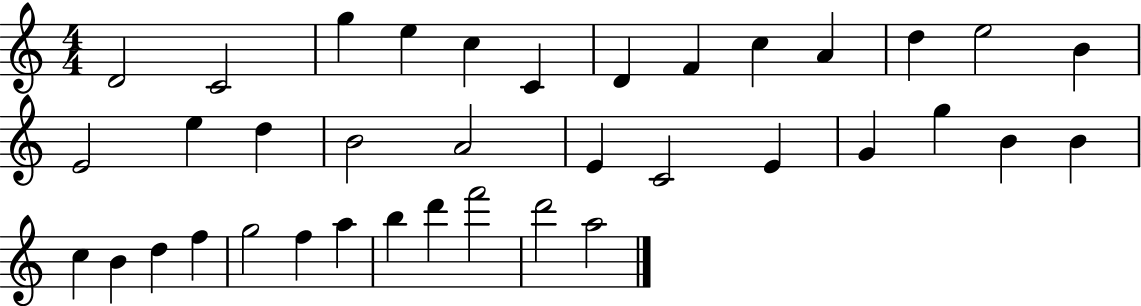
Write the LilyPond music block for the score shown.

{
  \clef treble
  \numericTimeSignature
  \time 4/4
  \key c \major
  d'2 c'2 | g''4 e''4 c''4 c'4 | d'4 f'4 c''4 a'4 | d''4 e''2 b'4 | \break e'2 e''4 d''4 | b'2 a'2 | e'4 c'2 e'4 | g'4 g''4 b'4 b'4 | \break c''4 b'4 d''4 f''4 | g''2 f''4 a''4 | b''4 d'''4 f'''2 | d'''2 a''2 | \break \bar "|."
}